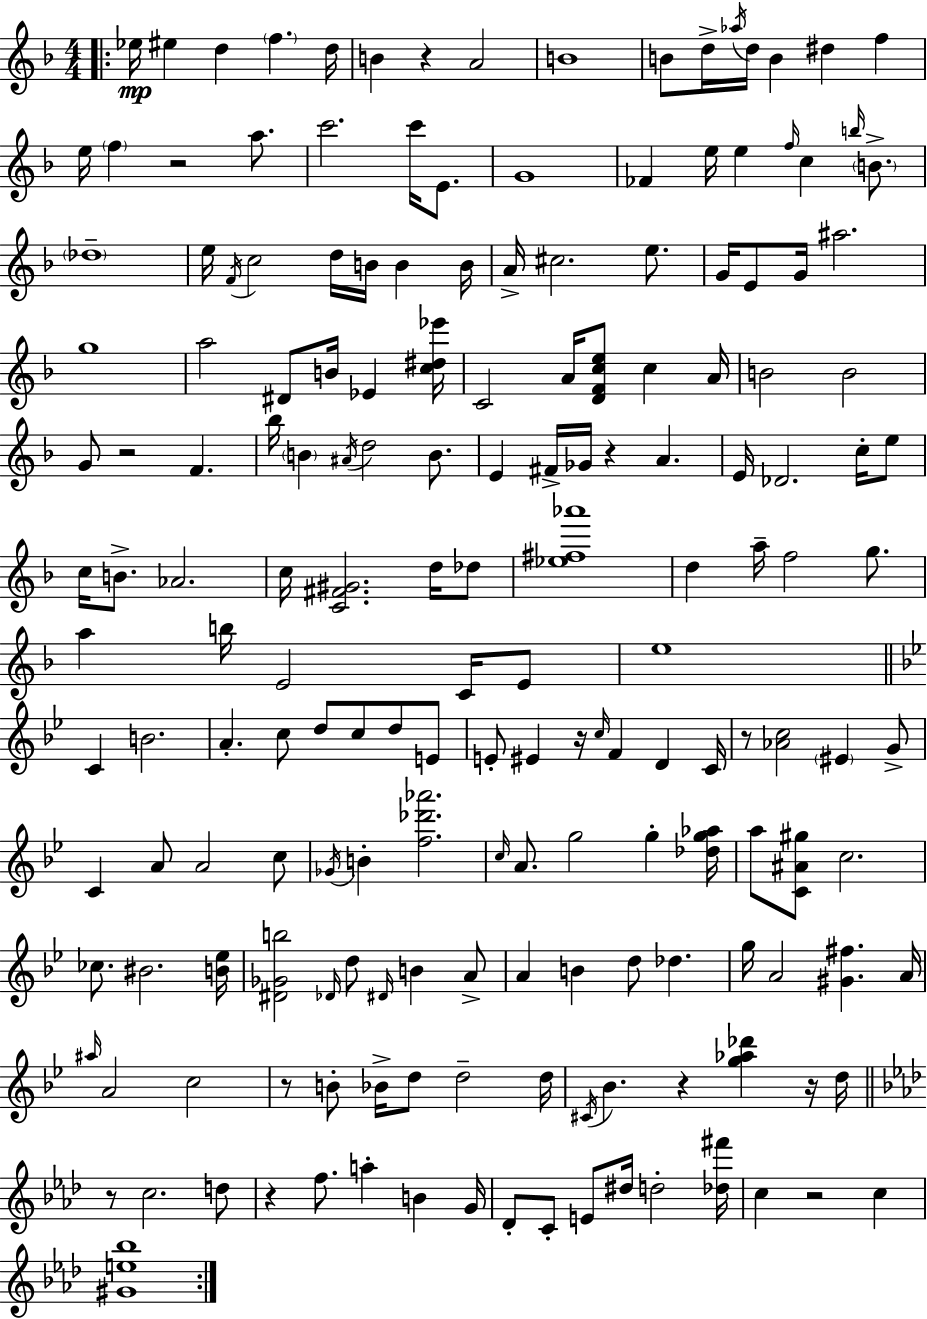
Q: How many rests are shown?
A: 12